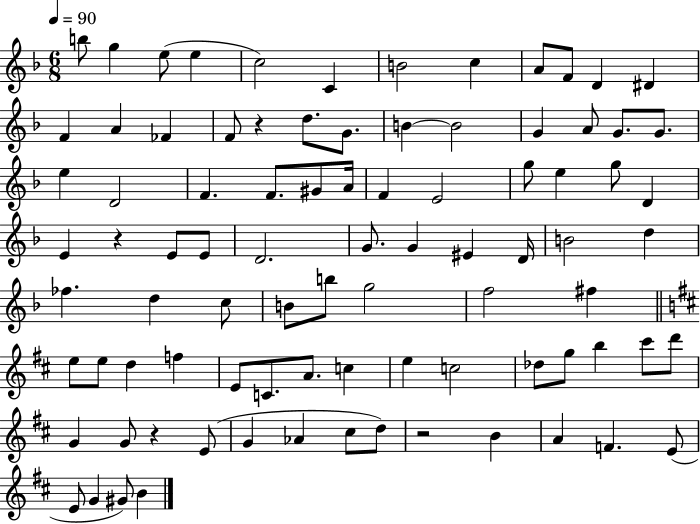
B5/e G5/q E5/e E5/q C5/h C4/q B4/h C5/q A4/e F4/e D4/q D#4/q F4/q A4/q Fb4/q F4/e R/q D5/e. G4/e. B4/q B4/h G4/q A4/e G4/e. G4/e. E5/q D4/h F4/q. F4/e. G#4/e A4/s F4/q E4/h G5/e E5/q G5/e D4/q E4/q R/q E4/e E4/e D4/h. G4/e. G4/q E#4/q D4/s B4/h D5/q Fb5/q. D5/q C5/e B4/e B5/e G5/h F5/h F#5/q E5/e E5/e D5/q F5/q E4/e C4/e. A4/e. C5/q E5/q C5/h Db5/e G5/e B5/q C#6/e D6/e G4/q G4/e R/q E4/e G4/q Ab4/q C#5/e D5/e R/h B4/q A4/q F4/q. E4/e E4/e G4/q G#4/e B4/q